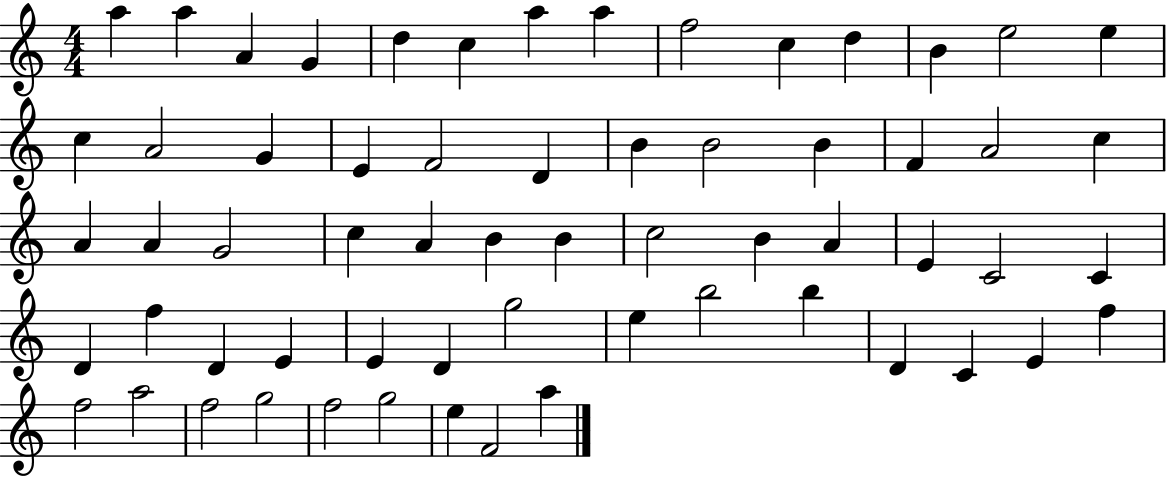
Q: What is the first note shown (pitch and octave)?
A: A5